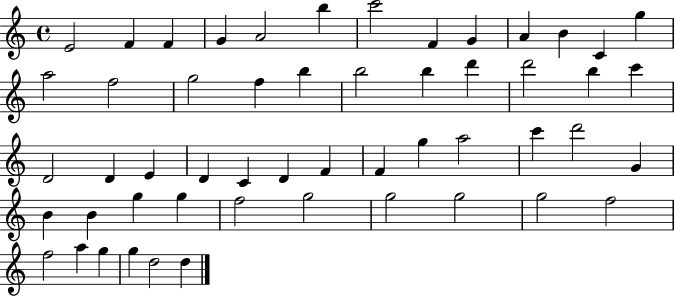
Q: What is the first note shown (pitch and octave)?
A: E4